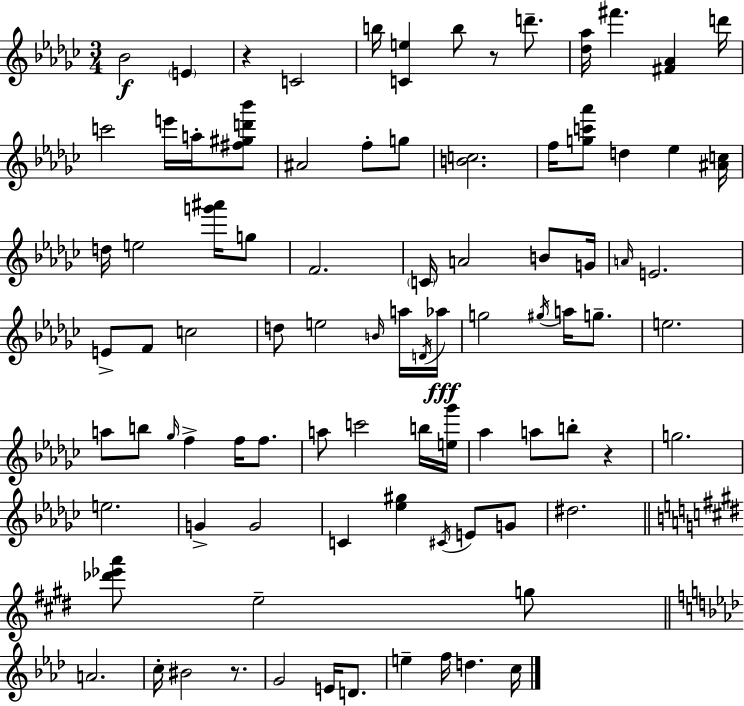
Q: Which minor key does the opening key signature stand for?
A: Eb minor